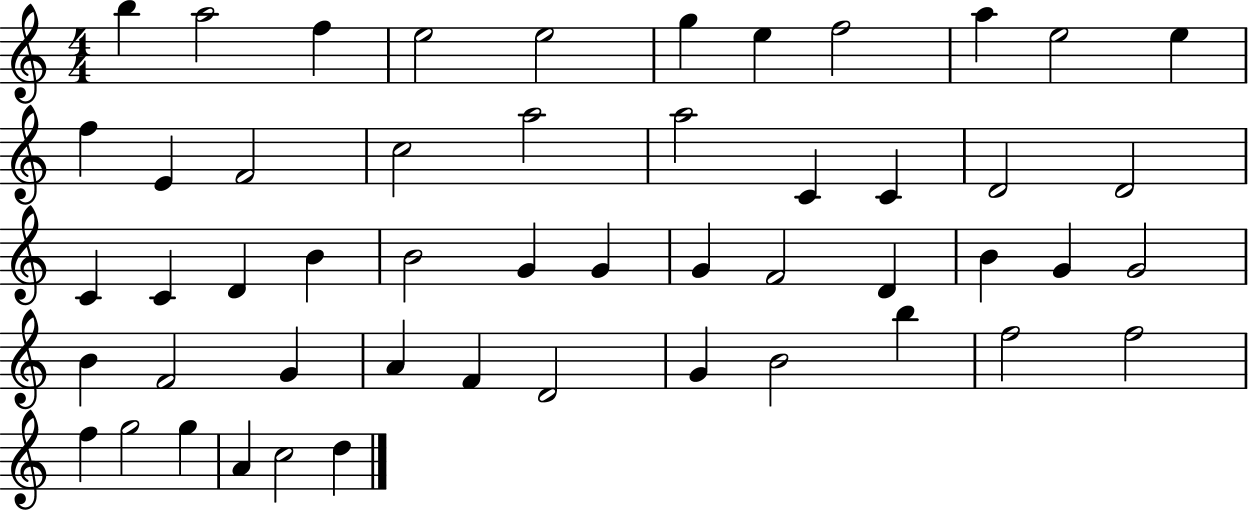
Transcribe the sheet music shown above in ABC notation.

X:1
T:
M:4/4
L:1/8
K:C
b2 a4 f2 | e4 e4 | g2 e2 f4 | a2 e4 e2 |
f2 E2 F4 | c4 a4 | a4 C2 C2 | D4 D4 |
C2 C2 D2 B2 | B4 G2 G2 | G2 F4 D2 | B2 G2 G4 |
B2 F4 G2 | A2 F2 D4 | G2 B4 b2 | f4 f4 |
f2 g4 g2 | A2 c4 d2 |]